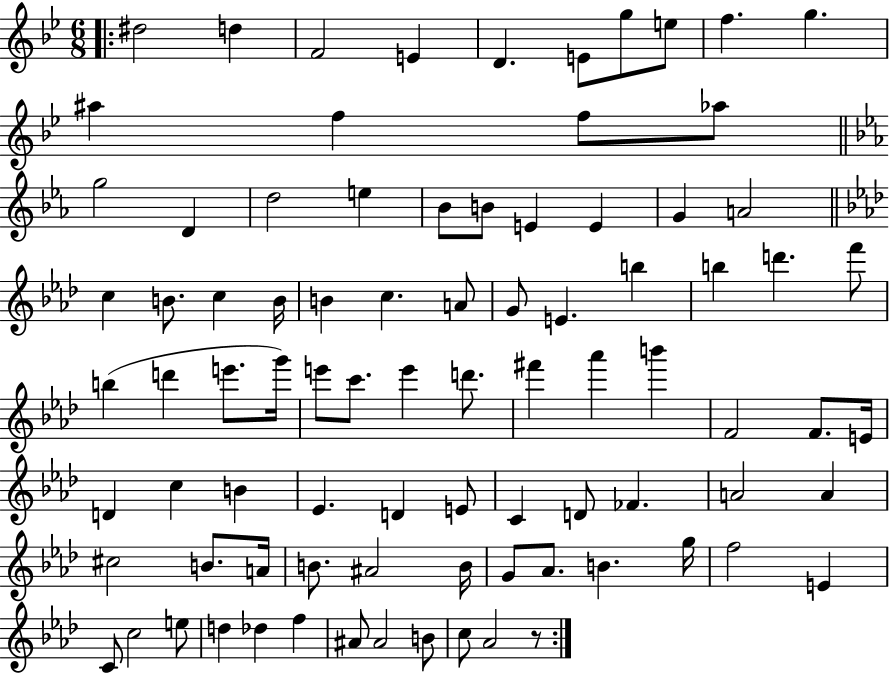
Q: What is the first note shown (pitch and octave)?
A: D#5